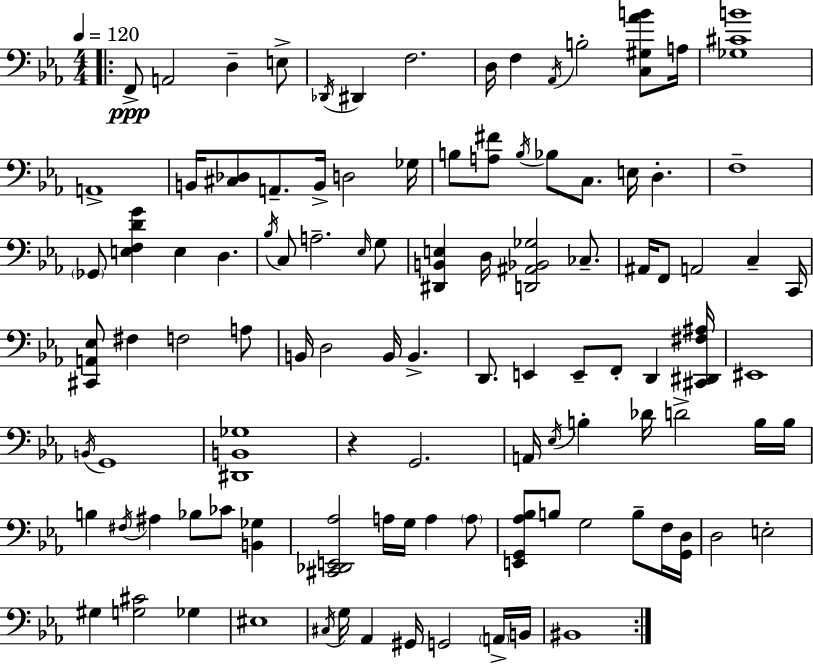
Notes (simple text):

F2/e A2/h D3/q E3/e {Db2/s} D#2/q F3/h. D3/s F3/q {Ab2/s} B3/h [C3,G#3,Ab4,B4]/e A3/s [Gb3,C#4,B4]/w A2/w B2/s [C#3,Db3]/e A2/e. B2/s D3/h Gb3/s B3/e [A3,F#4]/e {B3/s} Bb3/e C3/e. E3/s D3/q. F3/w Gb2/e [E3,F3,D4,G4]/q E3/q D3/q. {Bb3/s} C3/e A3/h. {Eb3/s} G3/e [D#2,B2,E3]/q D3/s [D2,A#2,Bb2,Gb3]/h Cb3/e. A#2/s F2/e A2/h C3/q C2/s [C#2,A2,Eb3]/e F#3/q F3/h A3/e B2/s D3/h B2/s B2/q. D2/e. E2/q E2/e F2/e D2/q [C#2,D#2,F#3,A#3]/s E#2/w {B2/s} G2/w [D#2,B2,Gb3]/w R/q G2/h. A2/s {Eb3/s} B3/q Db4/s D4/h B3/s B3/s B3/q {F#3/s} A#3/q Bb3/e Cb4/e [B2,Gb3]/q [C#2,Db2,E2,Ab3]/h A3/s G3/s A3/q A3/e [E2,G2,Ab3,Bb3]/e B3/e G3/h B3/e F3/s [G2,D3]/s D3/h E3/h G#3/q [G3,C#4]/h Gb3/q E#3/w {C#3/s} G3/s Ab2/q G#2/s G2/h A2/s B2/s B#2/w